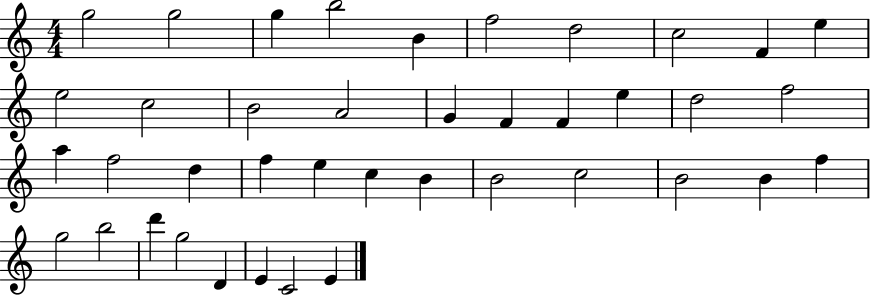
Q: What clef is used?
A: treble